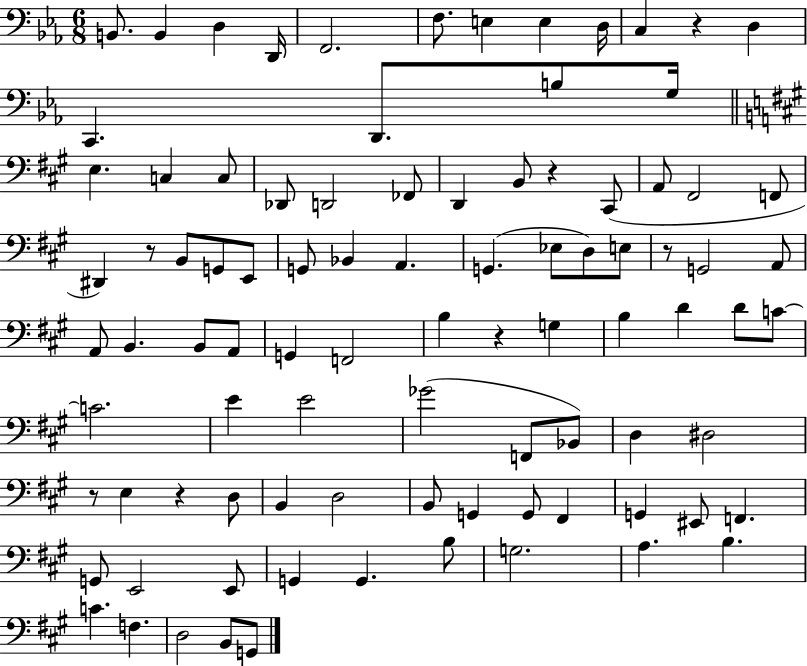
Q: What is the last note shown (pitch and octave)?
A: G2